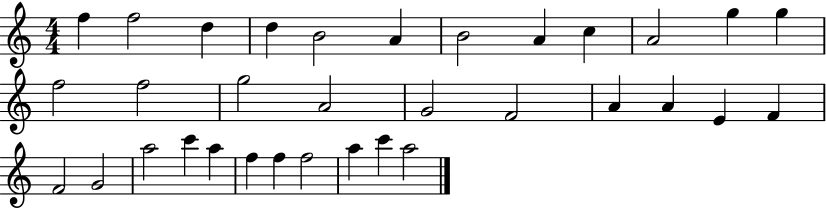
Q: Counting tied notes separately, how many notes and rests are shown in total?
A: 33